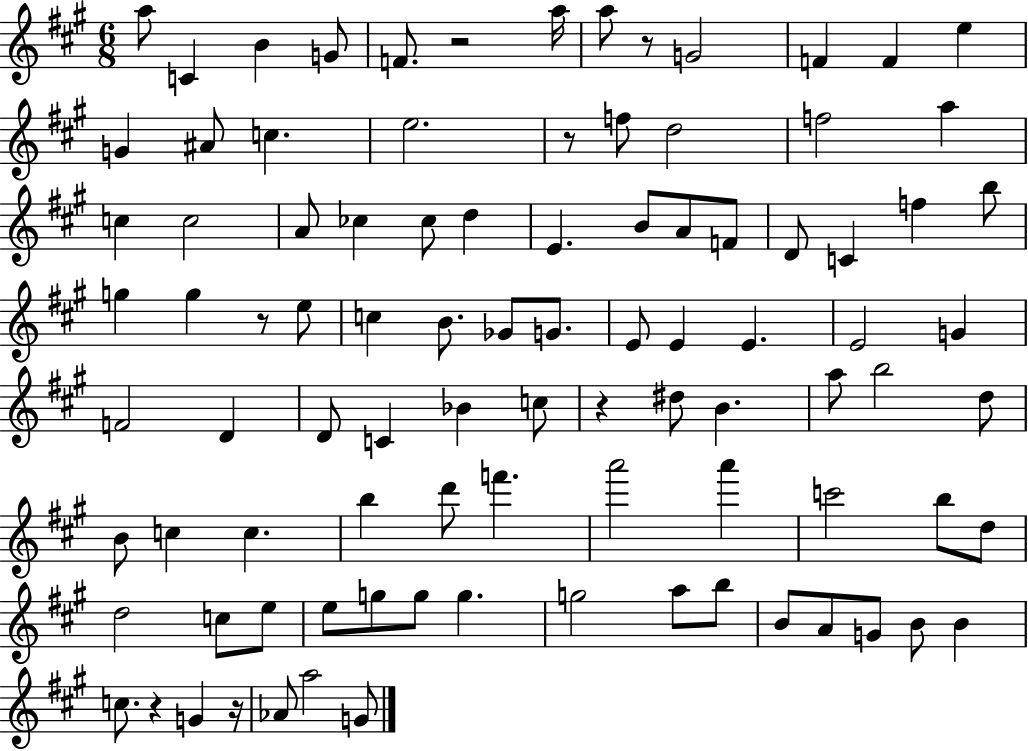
{
  \clef treble
  \numericTimeSignature
  \time 6/8
  \key a \major
  a''8 c'4 b'4 g'8 | f'8. r2 a''16 | a''8 r8 g'2 | f'4 f'4 e''4 | \break g'4 ais'8 c''4. | e''2. | r8 f''8 d''2 | f''2 a''4 | \break c''4 c''2 | a'8 ces''4 ces''8 d''4 | e'4. b'8 a'8 f'8 | d'8 c'4 f''4 b''8 | \break g''4 g''4 r8 e''8 | c''4 b'8. ges'8 g'8. | e'8 e'4 e'4. | e'2 g'4 | \break f'2 d'4 | d'8 c'4 bes'4 c''8 | r4 dis''8 b'4. | a''8 b''2 d''8 | \break b'8 c''4 c''4. | b''4 d'''8 f'''4. | a'''2 a'''4 | c'''2 b''8 d''8 | \break d''2 c''8 e''8 | e''8 g''8 g''8 g''4. | g''2 a''8 b''8 | b'8 a'8 g'8 b'8 b'4 | \break c''8. r4 g'4 r16 | aes'8 a''2 g'8 | \bar "|."
}